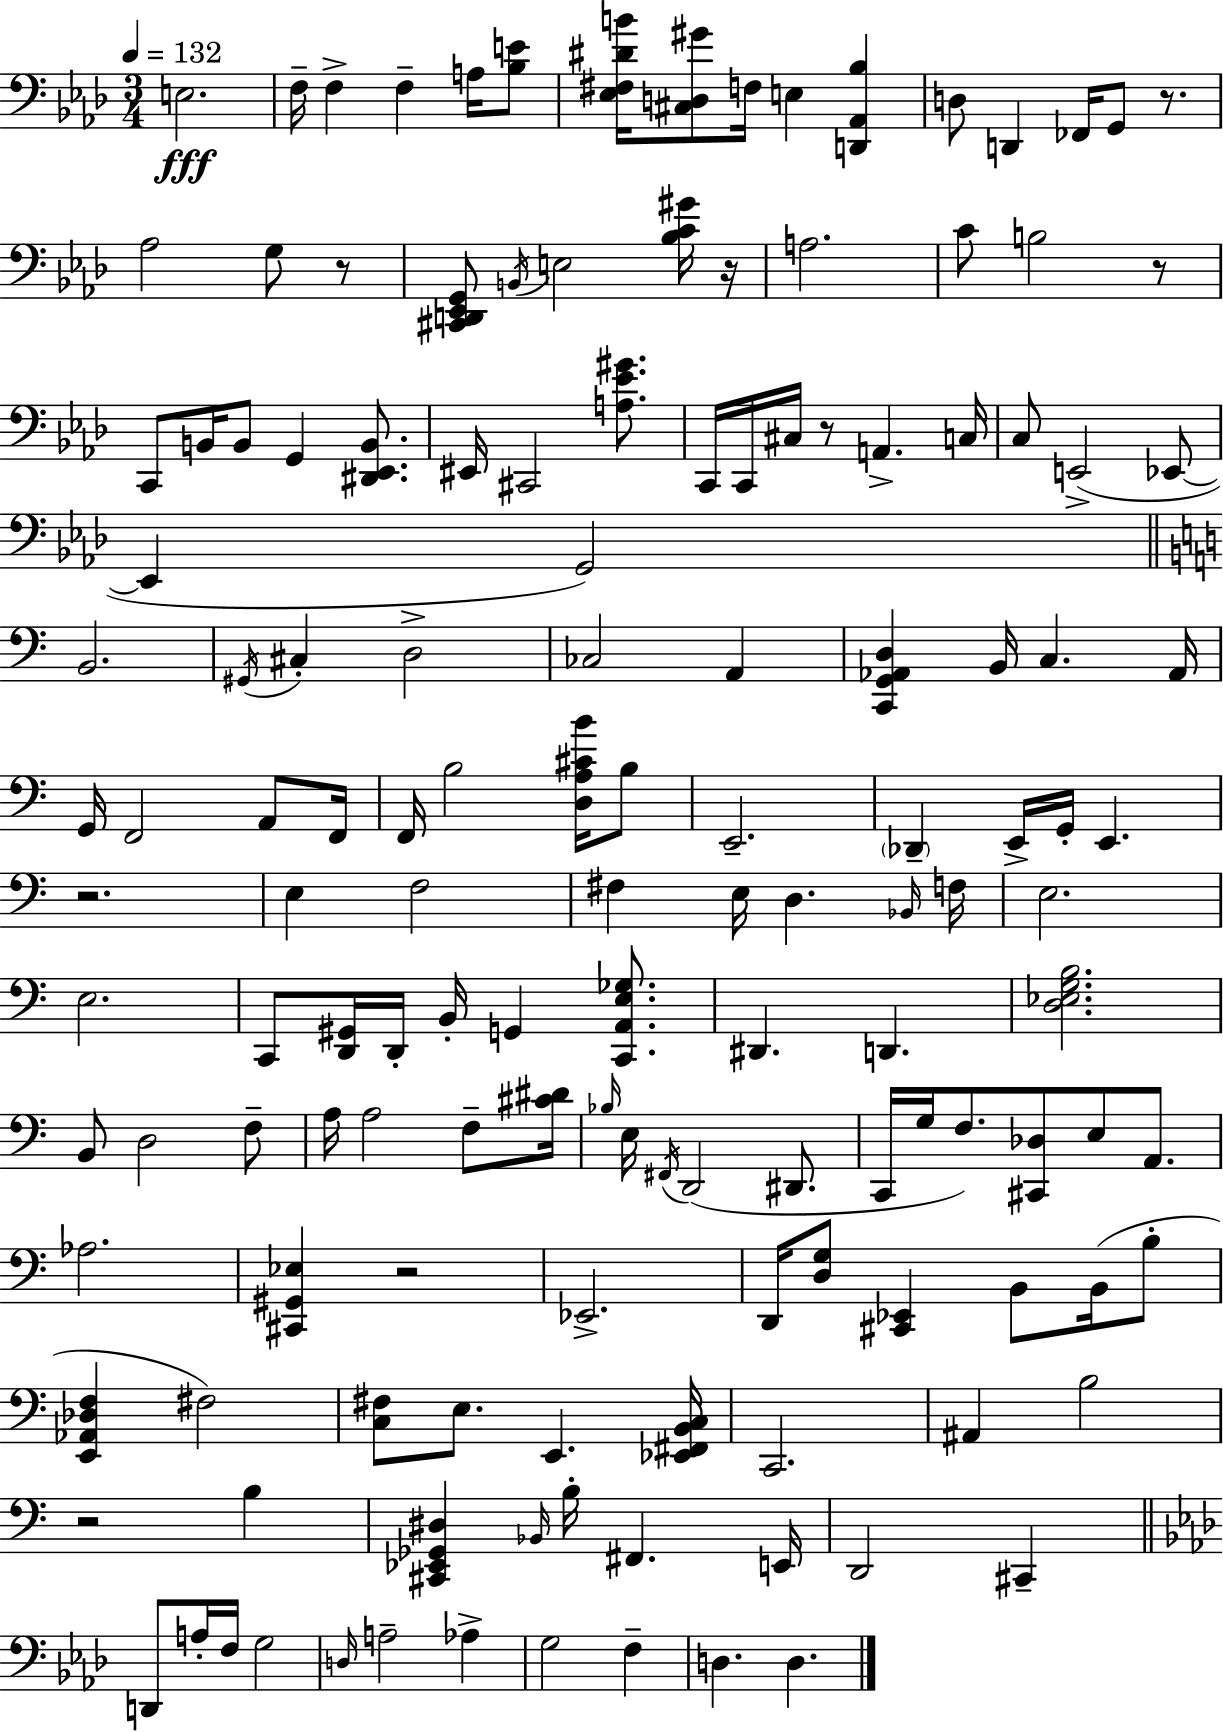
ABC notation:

X:1
T:
M:3/4
L:1/8
Q:1/4=132
K:Ab clef=bass
!fff!=E,6 | !tenuto!F,/2 !accent!F,2 !tenuto!F,2 =A,/2 [B,=E] | [E,^F,^D=B]/2 [^C,=D,^G] =F,/2 =E,2 [=D,,A,,_B,]2 | =D, =D,,2 _F,,/2 G,, z3/2 |
A,4 G, z | [^C,,=D,,E,,G,,] {/=B,,/2} =E,4 [_B,=C^G]/2 z/2 | =A,6 | C =B,4 z |
C,, =B,,/2 =B,, G,,2 [^D,,E,,=B,,]3/2 | ^E,,/2 ^C,,4 [=A,_E^G]3/2 | C,,/2 C,,/2 ^C,/2 z !accent!=A,,3 =C,/2 | C, (!accent!=E,,4 _E,,- |
E,,2 G,,4) ||
K:C clef=bass
B,,6 | {/^G,,/2} .^C,2 !accent!D,4 | _C,4 A,,2 | [C,,G,,_A,,D,]2 B,,/2 C,3 _A,,/2 |
G,,/2 F,,4 A,, F,,/2 | F,,/2 B,4 [D,A,^CB]/2 B, | !tenuto!E,,6 | !tenuto!_D,,2 !accent!E,,/2 .G,,/2 E,,3 |
z6 | E,2 F,4 | ^F,2 E,/2 D,3 {_B,,/2} =F,/2 | E,6 |
E,6 | C,, [D,,^G,,]/2 .D,,/2 .B,,/2 =G,,2 [C,,A,,E,_G,]3/2 | ^D,,3 =D,,3 | [D,_E,G,B,]6 |
B,, D,4 !tenuto!F, | A,/2 A,4 !tenuto!F, [^C^D]/2 | {_B,/2} E,/2 {/^F,,/2} (D,,4 ^D,,3/2 | C,,/2 G,/2 F,3/2) [^C,,_D,] E, A,,3/2 |
_A,6 | [^C,,^G,,_E,]2 z4 | !accent!_E,,6 | D,,/2 [D,G,] [^C,,_E,,]2 B,, (B,,/2 .B, |
[E,,_A,,_D,F,]2 ^F,4) | [C,^F,] E,3/2 E,,3 [_E,,^F,,B,,C,]/2 | C,,6 | ^A,,2 B,4 |
z4 B,2 | [^C,,_E,,_G,,^D,]2 {_B,,/2} .=B,/2 ^F,,3 =E,,/2 | D,,4 !tenuto!^C,,2 ||
K:Fm clef=bass
=D,, .=A,/2 F,/2 G,4 | {=D,/2} !tenuto!=A,4 !accent!_A,2 | G,4 !tenuto!F,2 | =D,3 =D,3 |]